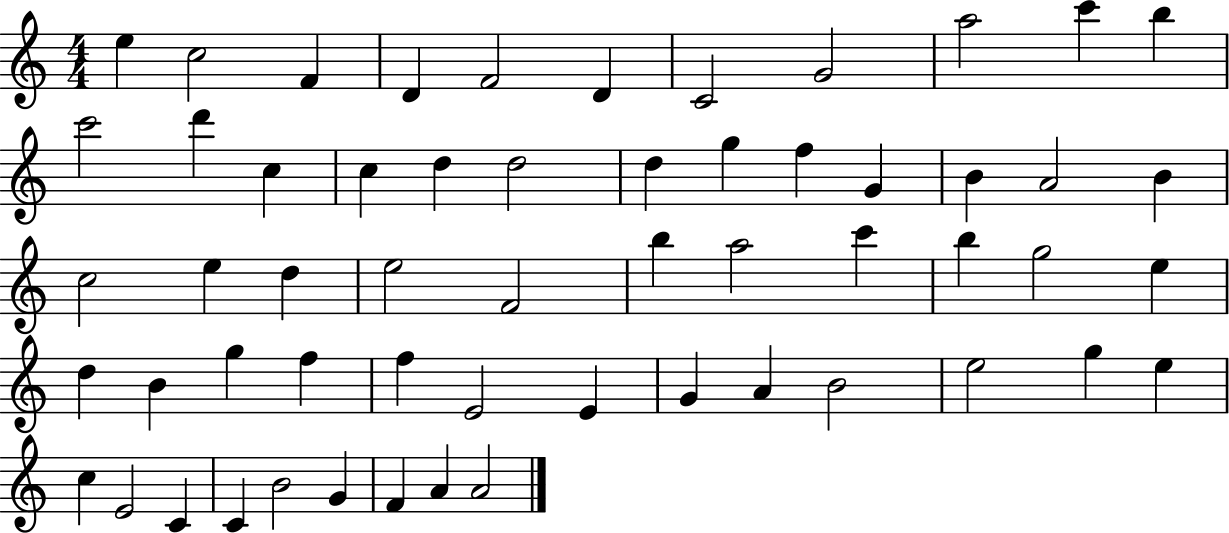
X:1
T:
M:4/4
L:1/8
K:C
e2 c4 F2 | D2 F4 D2 | C4 G4 | a4 c'2 b2 |
c'4 d'2 c2 | c2 d2 d4 | d2 g2 f2 G2 | B2 A4 B2 |
c4 e2 d2 | e4 F4 | b2 a4 c'2 | b2 g4 e2 |
d2 B2 g2 f2 | f2 E4 E2 | G2 A2 B4 | e4 g2 e2 |
c2 E4 C2 | C2 B4 G2 | F2 A2 A4 |]